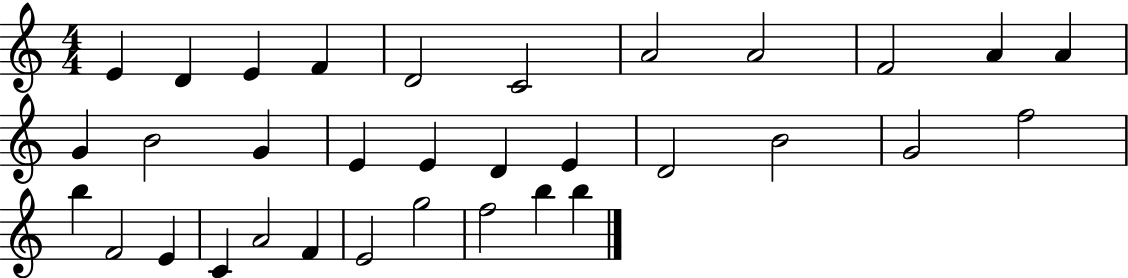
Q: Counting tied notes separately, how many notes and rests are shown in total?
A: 33